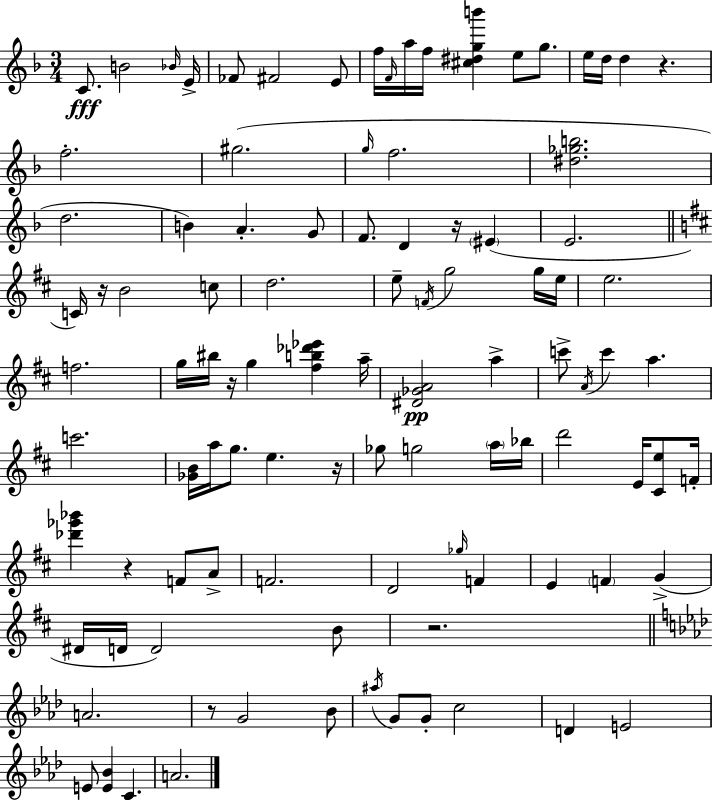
C4/e. B4/h {Bb4/s} E4/s Fb4/e F#4/h E4/e F5/s {F4/s} A5/s F5/s [C#5,D#5,G5,B6]/q E5/e G5/e. E5/s D5/s D5/q R/q. F5/h. G#5/h. {G5/s} F5/h. [D#5,Gb5,B5]/h. D5/h. B4/q A4/q. G4/e F4/e. D4/q R/s E#4/q E4/h. C4/s R/s B4/h C5/e D5/h. E5/e {F4/s} G5/h G5/s E5/s E5/h. F5/h. G5/s B#5/s R/s G5/q [F#5,B5,Db6,Eb6]/q A5/s [D#4,Gb4,A4]/h A5/q C6/e {A4/s} C6/q A5/q. C6/h. [Gb4,B4]/s A5/s G5/e. E5/q. R/s Gb5/e G5/h A5/s Bb5/s D6/h E4/s [C#4,E5]/e F4/s [Db6,Gb6,Bb6]/q R/q F4/e A4/e F4/h. D4/h {Gb5/s} F4/q E4/q F4/q G4/q D#4/s D4/s D4/h B4/e R/h. A4/h. R/e G4/h Bb4/e {A#5/s} G4/e G4/e C5/h D4/q E4/h E4/e [E4,Bb4]/q C4/q. A4/h.